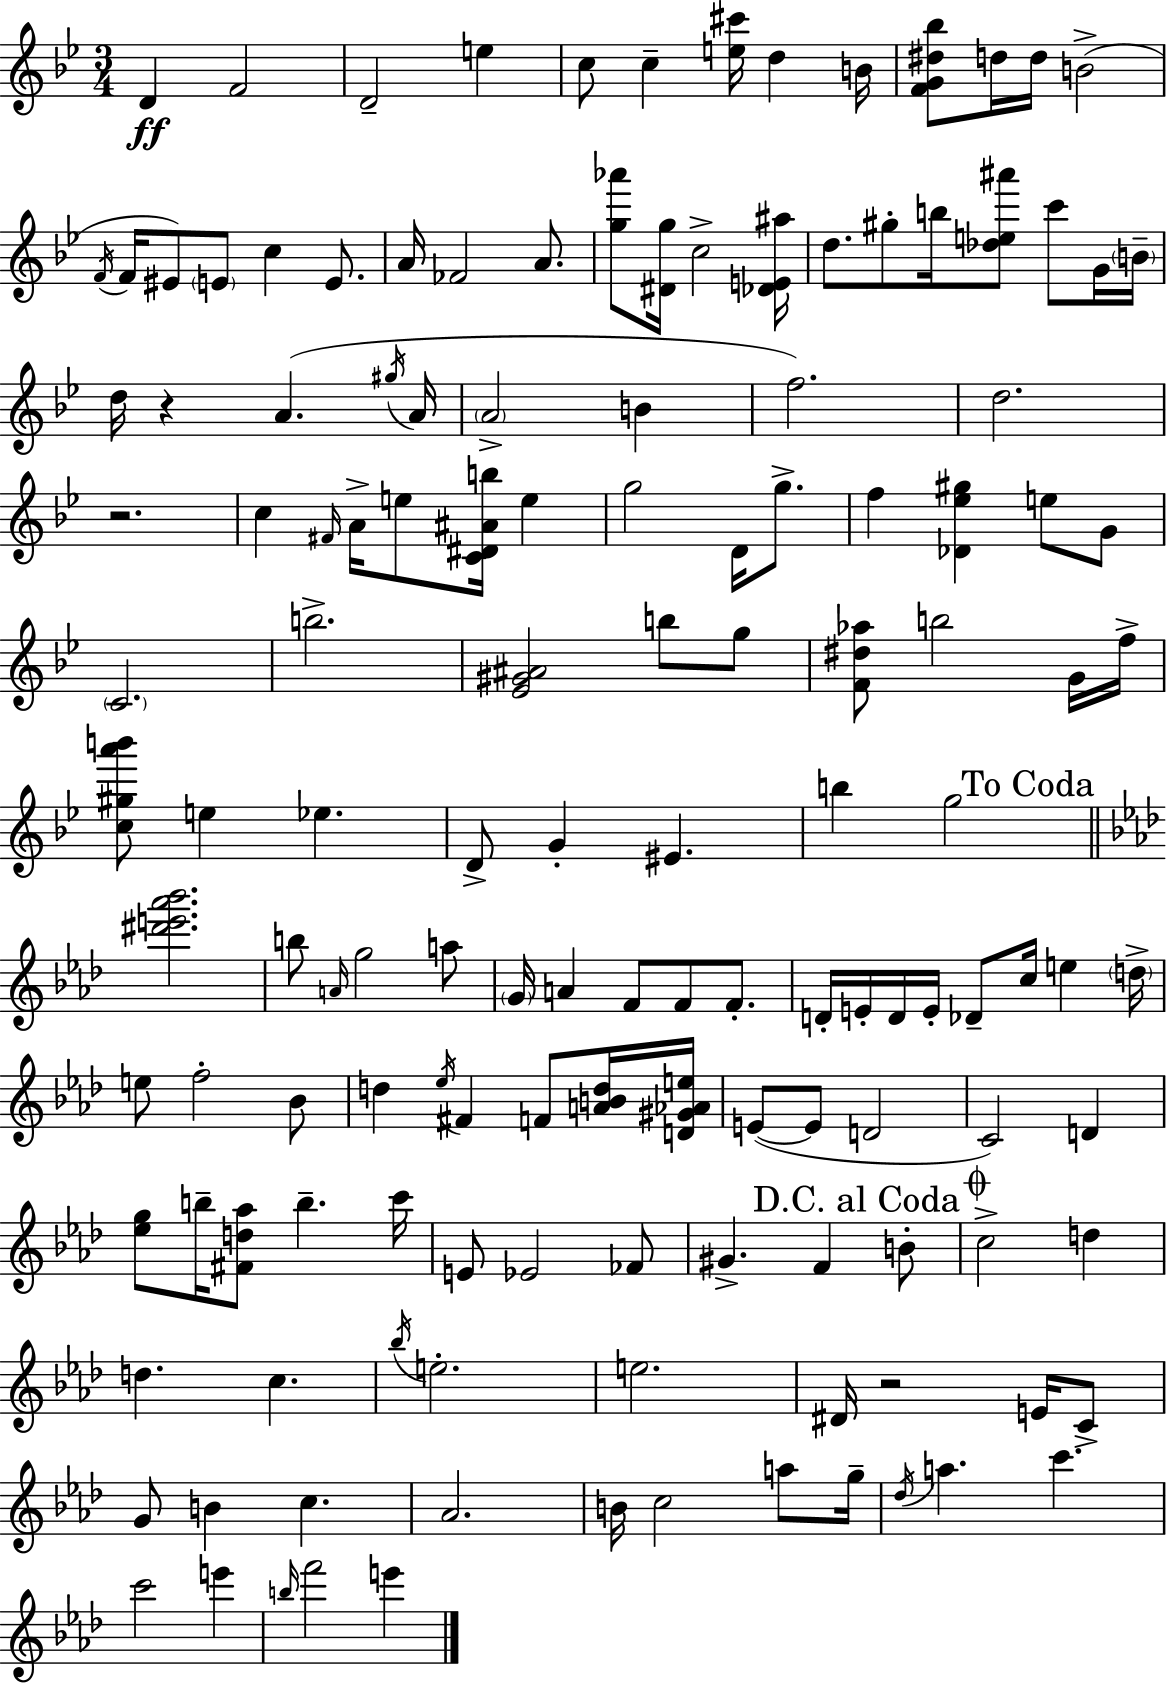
D4/q F4/h D4/h E5/q C5/e C5/q [E5,C#6]/s D5/q B4/s [F4,G4,D#5,Bb5]/e D5/s D5/s B4/h {F4/s} F4/s E#4/e E4/e C5/q E4/e. A4/s Fb4/h A4/e. [G5,Ab6]/e [D#4,G5]/s C5/h [Db4,E4,A#5]/s D5/e. G#5/e B5/s [Db5,E5,A#6]/e C6/e G4/s B4/s D5/s R/q A4/q. {G#5/s} A4/s A4/h B4/q F5/h. D5/h. R/h. C5/q {F#4/s} A4/s E5/e [C4,D#4,A#4,B5]/s E5/q G5/h D4/s G5/e. F5/q [Db4,Eb5,G#5]/q E5/e G4/e C4/h. B5/h. [Eb4,G#4,A#4]/h B5/e G5/e [F4,D#5,Ab5]/e B5/h G4/s F5/s [C5,G#5,A6,B6]/e E5/q Eb5/q. D4/e G4/q E#4/q. B5/q G5/h [D#6,E6,Ab6,Bb6]/h. B5/e {A4/s} G5/h A5/e G4/s A4/q F4/e F4/e F4/e. D4/s E4/s D4/s E4/s Db4/e C5/s E5/q D5/s E5/e F5/h Bb4/e D5/q {Eb5/s} F#4/q F4/e [A4,B4,D5]/s [D4,G#4,Ab4,E5]/s E4/e E4/e D4/h C4/h D4/q [Eb5,G5]/e B5/s [F#4,D5,Ab5]/e B5/q. C6/s E4/e Eb4/h Fb4/e G#4/q. F4/q B4/e C5/h D5/q D5/q. C5/q. {Bb5/s} E5/h. E5/h. D#4/s R/h E4/s C4/e G4/e B4/q C5/q. Ab4/h. B4/s C5/h A5/e G5/s {Db5/s} A5/q. C6/q. C6/h E6/q {B5/s} F6/h E6/q